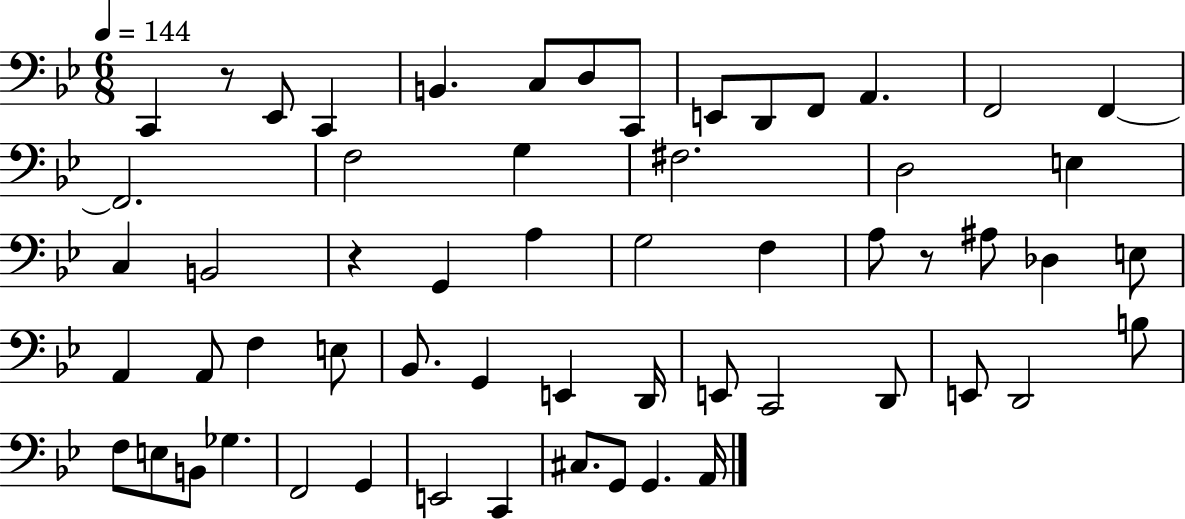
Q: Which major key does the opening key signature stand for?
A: Bb major